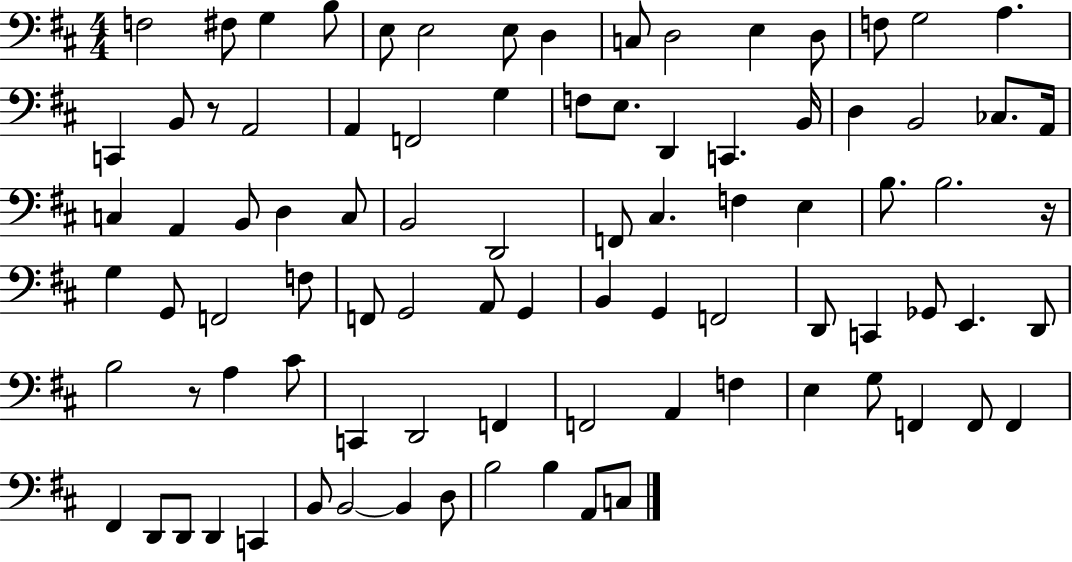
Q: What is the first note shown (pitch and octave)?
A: F3